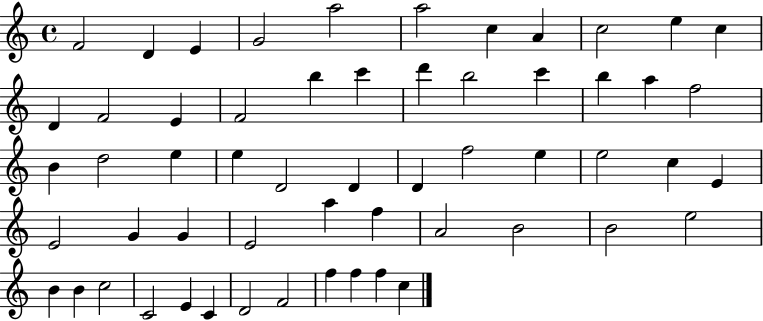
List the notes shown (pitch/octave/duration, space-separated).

F4/h D4/q E4/q G4/h A5/h A5/h C5/q A4/q C5/h E5/q C5/q D4/q F4/h E4/q F4/h B5/q C6/q D6/q B5/h C6/q B5/q A5/q F5/h B4/q D5/h E5/q E5/q D4/h D4/q D4/q F5/h E5/q E5/h C5/q E4/q E4/h G4/q G4/q E4/h A5/q F5/q A4/h B4/h B4/h E5/h B4/q B4/q C5/h C4/h E4/q C4/q D4/h F4/h F5/q F5/q F5/q C5/q